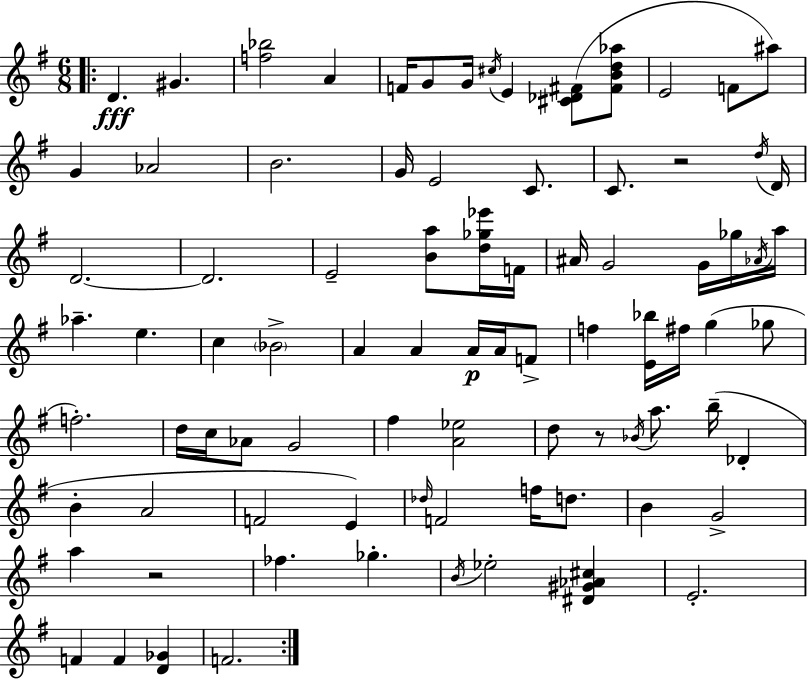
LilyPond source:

{
  \clef treble
  \numericTimeSignature
  \time 6/8
  \key e \minor
  \repeat volta 2 { \bar ".|:" d'4.\fff gis'4. | <f'' bes''>2 a'4 | f'16 g'8 g'16 \acciaccatura { cis''16 } e'4 <cis' des' fis'>8( <fis' b' d'' aes''>8 | e'2 f'8 ais''8) | \break g'4 aes'2 | b'2. | g'16 e'2 c'8. | c'8. r2 \acciaccatura { d''16 } d'16 | \break d'2.~ | d'2. | e'2-- <b' a''>8 <d'' ges'' ees'''>16 f'16 | ais'16 g'2 g'16 ges''16 \acciaccatura { aes'16 } a''16 | \break aes''4.-- e''4. | c''4 \parenthesize bes'2-> | a'4 a'4 a'16\p a'16 f'8-> | f''4 <e' bes''>16 fis''16 g''4( ges''8 | \break f''2.-.) | d''16 c''16 aes'8 g'2 | fis''4 <a' ees''>2 | d''8 r8 \acciaccatura { bes'16 } a''8. b''16--( des'4-. | \break b'4-. a'2 | f'2 e'4) | \grace { des''16 } f'2 f''16 d''8. | b'4 g'2-> | \break a''4 r2 | fes''4. ges''4.-. | \acciaccatura { b'16 } ees''2-. <dis' gis' aes' cis''>4 | e'2.-. | \break f'4 f'4 <d' ges'>4 | f'2. | }
}